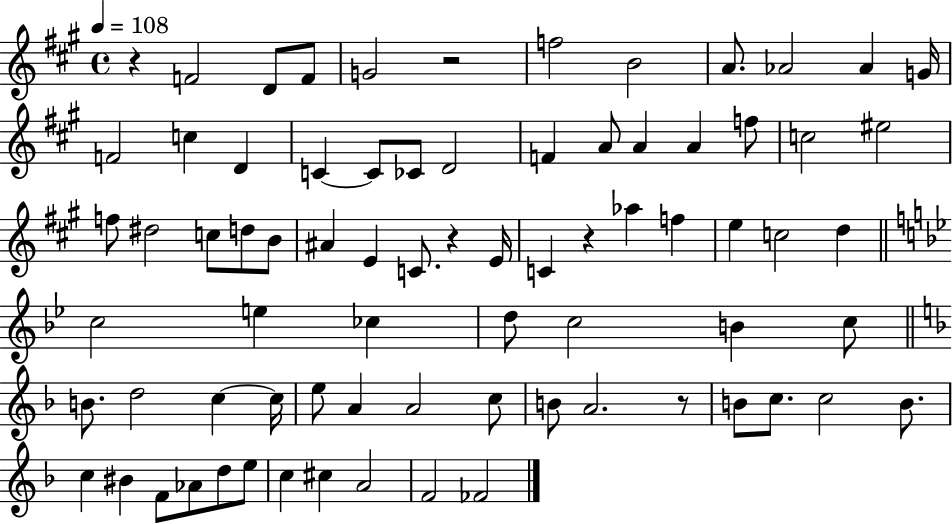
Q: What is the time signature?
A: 4/4